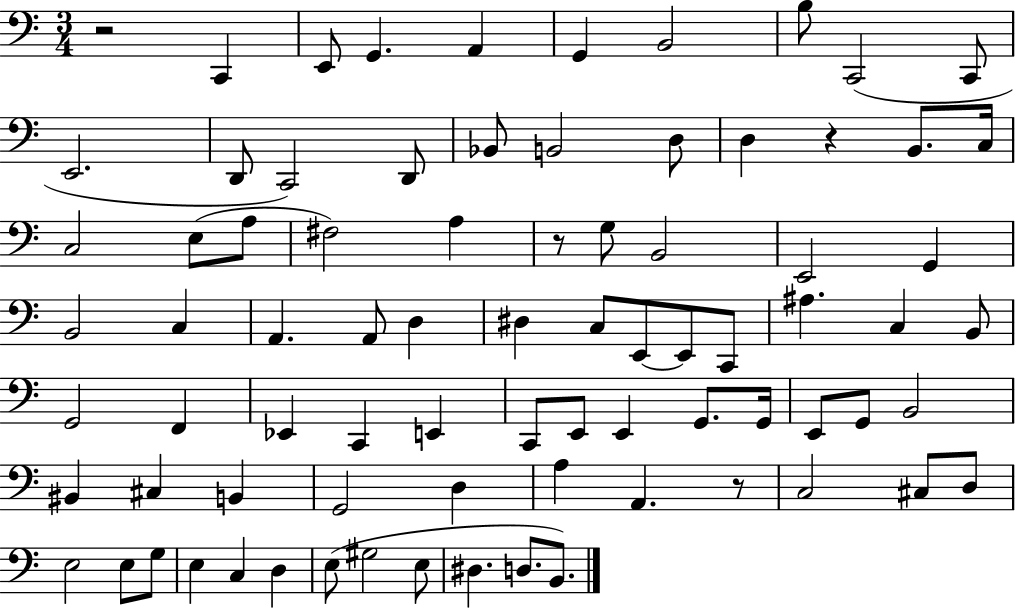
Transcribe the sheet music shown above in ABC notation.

X:1
T:
M:3/4
L:1/8
K:C clef=bass
z4 C,,2 | E,, G,,3 A,,2 | G,,2 B,,4 | B, (C,,4 C,, |
E,,6 | D,, C,,4) D,, | _B,, =B,,4 D, | D,2 z2 B,,3/2 C,/2 |
C,4 (E, A, | ^F,4) A,2 | z G, B,,4 | E,,4 G,,2 |
B,,4 C,2 | A,,3 A,, D,2 | ^D,2 C, E,,- E,, C,, | ^A,3 C,2 B,, |
G,,4 F,,2 | _E,,2 C,,2 =E,,2 | C,, E,, E,,2 G,,3/2 G,,/2 | E,, G,, B,,4 |
^B,,2 ^C,2 =B,,2 | G,,4 D,2 | A,2 A,,3 z | C,4 ^C, D, |
E,4 E, G, | E,2 C,2 D,2 | (E, ^G,4 E, | ^D,3 =D,3/2 B,,3/2) |]